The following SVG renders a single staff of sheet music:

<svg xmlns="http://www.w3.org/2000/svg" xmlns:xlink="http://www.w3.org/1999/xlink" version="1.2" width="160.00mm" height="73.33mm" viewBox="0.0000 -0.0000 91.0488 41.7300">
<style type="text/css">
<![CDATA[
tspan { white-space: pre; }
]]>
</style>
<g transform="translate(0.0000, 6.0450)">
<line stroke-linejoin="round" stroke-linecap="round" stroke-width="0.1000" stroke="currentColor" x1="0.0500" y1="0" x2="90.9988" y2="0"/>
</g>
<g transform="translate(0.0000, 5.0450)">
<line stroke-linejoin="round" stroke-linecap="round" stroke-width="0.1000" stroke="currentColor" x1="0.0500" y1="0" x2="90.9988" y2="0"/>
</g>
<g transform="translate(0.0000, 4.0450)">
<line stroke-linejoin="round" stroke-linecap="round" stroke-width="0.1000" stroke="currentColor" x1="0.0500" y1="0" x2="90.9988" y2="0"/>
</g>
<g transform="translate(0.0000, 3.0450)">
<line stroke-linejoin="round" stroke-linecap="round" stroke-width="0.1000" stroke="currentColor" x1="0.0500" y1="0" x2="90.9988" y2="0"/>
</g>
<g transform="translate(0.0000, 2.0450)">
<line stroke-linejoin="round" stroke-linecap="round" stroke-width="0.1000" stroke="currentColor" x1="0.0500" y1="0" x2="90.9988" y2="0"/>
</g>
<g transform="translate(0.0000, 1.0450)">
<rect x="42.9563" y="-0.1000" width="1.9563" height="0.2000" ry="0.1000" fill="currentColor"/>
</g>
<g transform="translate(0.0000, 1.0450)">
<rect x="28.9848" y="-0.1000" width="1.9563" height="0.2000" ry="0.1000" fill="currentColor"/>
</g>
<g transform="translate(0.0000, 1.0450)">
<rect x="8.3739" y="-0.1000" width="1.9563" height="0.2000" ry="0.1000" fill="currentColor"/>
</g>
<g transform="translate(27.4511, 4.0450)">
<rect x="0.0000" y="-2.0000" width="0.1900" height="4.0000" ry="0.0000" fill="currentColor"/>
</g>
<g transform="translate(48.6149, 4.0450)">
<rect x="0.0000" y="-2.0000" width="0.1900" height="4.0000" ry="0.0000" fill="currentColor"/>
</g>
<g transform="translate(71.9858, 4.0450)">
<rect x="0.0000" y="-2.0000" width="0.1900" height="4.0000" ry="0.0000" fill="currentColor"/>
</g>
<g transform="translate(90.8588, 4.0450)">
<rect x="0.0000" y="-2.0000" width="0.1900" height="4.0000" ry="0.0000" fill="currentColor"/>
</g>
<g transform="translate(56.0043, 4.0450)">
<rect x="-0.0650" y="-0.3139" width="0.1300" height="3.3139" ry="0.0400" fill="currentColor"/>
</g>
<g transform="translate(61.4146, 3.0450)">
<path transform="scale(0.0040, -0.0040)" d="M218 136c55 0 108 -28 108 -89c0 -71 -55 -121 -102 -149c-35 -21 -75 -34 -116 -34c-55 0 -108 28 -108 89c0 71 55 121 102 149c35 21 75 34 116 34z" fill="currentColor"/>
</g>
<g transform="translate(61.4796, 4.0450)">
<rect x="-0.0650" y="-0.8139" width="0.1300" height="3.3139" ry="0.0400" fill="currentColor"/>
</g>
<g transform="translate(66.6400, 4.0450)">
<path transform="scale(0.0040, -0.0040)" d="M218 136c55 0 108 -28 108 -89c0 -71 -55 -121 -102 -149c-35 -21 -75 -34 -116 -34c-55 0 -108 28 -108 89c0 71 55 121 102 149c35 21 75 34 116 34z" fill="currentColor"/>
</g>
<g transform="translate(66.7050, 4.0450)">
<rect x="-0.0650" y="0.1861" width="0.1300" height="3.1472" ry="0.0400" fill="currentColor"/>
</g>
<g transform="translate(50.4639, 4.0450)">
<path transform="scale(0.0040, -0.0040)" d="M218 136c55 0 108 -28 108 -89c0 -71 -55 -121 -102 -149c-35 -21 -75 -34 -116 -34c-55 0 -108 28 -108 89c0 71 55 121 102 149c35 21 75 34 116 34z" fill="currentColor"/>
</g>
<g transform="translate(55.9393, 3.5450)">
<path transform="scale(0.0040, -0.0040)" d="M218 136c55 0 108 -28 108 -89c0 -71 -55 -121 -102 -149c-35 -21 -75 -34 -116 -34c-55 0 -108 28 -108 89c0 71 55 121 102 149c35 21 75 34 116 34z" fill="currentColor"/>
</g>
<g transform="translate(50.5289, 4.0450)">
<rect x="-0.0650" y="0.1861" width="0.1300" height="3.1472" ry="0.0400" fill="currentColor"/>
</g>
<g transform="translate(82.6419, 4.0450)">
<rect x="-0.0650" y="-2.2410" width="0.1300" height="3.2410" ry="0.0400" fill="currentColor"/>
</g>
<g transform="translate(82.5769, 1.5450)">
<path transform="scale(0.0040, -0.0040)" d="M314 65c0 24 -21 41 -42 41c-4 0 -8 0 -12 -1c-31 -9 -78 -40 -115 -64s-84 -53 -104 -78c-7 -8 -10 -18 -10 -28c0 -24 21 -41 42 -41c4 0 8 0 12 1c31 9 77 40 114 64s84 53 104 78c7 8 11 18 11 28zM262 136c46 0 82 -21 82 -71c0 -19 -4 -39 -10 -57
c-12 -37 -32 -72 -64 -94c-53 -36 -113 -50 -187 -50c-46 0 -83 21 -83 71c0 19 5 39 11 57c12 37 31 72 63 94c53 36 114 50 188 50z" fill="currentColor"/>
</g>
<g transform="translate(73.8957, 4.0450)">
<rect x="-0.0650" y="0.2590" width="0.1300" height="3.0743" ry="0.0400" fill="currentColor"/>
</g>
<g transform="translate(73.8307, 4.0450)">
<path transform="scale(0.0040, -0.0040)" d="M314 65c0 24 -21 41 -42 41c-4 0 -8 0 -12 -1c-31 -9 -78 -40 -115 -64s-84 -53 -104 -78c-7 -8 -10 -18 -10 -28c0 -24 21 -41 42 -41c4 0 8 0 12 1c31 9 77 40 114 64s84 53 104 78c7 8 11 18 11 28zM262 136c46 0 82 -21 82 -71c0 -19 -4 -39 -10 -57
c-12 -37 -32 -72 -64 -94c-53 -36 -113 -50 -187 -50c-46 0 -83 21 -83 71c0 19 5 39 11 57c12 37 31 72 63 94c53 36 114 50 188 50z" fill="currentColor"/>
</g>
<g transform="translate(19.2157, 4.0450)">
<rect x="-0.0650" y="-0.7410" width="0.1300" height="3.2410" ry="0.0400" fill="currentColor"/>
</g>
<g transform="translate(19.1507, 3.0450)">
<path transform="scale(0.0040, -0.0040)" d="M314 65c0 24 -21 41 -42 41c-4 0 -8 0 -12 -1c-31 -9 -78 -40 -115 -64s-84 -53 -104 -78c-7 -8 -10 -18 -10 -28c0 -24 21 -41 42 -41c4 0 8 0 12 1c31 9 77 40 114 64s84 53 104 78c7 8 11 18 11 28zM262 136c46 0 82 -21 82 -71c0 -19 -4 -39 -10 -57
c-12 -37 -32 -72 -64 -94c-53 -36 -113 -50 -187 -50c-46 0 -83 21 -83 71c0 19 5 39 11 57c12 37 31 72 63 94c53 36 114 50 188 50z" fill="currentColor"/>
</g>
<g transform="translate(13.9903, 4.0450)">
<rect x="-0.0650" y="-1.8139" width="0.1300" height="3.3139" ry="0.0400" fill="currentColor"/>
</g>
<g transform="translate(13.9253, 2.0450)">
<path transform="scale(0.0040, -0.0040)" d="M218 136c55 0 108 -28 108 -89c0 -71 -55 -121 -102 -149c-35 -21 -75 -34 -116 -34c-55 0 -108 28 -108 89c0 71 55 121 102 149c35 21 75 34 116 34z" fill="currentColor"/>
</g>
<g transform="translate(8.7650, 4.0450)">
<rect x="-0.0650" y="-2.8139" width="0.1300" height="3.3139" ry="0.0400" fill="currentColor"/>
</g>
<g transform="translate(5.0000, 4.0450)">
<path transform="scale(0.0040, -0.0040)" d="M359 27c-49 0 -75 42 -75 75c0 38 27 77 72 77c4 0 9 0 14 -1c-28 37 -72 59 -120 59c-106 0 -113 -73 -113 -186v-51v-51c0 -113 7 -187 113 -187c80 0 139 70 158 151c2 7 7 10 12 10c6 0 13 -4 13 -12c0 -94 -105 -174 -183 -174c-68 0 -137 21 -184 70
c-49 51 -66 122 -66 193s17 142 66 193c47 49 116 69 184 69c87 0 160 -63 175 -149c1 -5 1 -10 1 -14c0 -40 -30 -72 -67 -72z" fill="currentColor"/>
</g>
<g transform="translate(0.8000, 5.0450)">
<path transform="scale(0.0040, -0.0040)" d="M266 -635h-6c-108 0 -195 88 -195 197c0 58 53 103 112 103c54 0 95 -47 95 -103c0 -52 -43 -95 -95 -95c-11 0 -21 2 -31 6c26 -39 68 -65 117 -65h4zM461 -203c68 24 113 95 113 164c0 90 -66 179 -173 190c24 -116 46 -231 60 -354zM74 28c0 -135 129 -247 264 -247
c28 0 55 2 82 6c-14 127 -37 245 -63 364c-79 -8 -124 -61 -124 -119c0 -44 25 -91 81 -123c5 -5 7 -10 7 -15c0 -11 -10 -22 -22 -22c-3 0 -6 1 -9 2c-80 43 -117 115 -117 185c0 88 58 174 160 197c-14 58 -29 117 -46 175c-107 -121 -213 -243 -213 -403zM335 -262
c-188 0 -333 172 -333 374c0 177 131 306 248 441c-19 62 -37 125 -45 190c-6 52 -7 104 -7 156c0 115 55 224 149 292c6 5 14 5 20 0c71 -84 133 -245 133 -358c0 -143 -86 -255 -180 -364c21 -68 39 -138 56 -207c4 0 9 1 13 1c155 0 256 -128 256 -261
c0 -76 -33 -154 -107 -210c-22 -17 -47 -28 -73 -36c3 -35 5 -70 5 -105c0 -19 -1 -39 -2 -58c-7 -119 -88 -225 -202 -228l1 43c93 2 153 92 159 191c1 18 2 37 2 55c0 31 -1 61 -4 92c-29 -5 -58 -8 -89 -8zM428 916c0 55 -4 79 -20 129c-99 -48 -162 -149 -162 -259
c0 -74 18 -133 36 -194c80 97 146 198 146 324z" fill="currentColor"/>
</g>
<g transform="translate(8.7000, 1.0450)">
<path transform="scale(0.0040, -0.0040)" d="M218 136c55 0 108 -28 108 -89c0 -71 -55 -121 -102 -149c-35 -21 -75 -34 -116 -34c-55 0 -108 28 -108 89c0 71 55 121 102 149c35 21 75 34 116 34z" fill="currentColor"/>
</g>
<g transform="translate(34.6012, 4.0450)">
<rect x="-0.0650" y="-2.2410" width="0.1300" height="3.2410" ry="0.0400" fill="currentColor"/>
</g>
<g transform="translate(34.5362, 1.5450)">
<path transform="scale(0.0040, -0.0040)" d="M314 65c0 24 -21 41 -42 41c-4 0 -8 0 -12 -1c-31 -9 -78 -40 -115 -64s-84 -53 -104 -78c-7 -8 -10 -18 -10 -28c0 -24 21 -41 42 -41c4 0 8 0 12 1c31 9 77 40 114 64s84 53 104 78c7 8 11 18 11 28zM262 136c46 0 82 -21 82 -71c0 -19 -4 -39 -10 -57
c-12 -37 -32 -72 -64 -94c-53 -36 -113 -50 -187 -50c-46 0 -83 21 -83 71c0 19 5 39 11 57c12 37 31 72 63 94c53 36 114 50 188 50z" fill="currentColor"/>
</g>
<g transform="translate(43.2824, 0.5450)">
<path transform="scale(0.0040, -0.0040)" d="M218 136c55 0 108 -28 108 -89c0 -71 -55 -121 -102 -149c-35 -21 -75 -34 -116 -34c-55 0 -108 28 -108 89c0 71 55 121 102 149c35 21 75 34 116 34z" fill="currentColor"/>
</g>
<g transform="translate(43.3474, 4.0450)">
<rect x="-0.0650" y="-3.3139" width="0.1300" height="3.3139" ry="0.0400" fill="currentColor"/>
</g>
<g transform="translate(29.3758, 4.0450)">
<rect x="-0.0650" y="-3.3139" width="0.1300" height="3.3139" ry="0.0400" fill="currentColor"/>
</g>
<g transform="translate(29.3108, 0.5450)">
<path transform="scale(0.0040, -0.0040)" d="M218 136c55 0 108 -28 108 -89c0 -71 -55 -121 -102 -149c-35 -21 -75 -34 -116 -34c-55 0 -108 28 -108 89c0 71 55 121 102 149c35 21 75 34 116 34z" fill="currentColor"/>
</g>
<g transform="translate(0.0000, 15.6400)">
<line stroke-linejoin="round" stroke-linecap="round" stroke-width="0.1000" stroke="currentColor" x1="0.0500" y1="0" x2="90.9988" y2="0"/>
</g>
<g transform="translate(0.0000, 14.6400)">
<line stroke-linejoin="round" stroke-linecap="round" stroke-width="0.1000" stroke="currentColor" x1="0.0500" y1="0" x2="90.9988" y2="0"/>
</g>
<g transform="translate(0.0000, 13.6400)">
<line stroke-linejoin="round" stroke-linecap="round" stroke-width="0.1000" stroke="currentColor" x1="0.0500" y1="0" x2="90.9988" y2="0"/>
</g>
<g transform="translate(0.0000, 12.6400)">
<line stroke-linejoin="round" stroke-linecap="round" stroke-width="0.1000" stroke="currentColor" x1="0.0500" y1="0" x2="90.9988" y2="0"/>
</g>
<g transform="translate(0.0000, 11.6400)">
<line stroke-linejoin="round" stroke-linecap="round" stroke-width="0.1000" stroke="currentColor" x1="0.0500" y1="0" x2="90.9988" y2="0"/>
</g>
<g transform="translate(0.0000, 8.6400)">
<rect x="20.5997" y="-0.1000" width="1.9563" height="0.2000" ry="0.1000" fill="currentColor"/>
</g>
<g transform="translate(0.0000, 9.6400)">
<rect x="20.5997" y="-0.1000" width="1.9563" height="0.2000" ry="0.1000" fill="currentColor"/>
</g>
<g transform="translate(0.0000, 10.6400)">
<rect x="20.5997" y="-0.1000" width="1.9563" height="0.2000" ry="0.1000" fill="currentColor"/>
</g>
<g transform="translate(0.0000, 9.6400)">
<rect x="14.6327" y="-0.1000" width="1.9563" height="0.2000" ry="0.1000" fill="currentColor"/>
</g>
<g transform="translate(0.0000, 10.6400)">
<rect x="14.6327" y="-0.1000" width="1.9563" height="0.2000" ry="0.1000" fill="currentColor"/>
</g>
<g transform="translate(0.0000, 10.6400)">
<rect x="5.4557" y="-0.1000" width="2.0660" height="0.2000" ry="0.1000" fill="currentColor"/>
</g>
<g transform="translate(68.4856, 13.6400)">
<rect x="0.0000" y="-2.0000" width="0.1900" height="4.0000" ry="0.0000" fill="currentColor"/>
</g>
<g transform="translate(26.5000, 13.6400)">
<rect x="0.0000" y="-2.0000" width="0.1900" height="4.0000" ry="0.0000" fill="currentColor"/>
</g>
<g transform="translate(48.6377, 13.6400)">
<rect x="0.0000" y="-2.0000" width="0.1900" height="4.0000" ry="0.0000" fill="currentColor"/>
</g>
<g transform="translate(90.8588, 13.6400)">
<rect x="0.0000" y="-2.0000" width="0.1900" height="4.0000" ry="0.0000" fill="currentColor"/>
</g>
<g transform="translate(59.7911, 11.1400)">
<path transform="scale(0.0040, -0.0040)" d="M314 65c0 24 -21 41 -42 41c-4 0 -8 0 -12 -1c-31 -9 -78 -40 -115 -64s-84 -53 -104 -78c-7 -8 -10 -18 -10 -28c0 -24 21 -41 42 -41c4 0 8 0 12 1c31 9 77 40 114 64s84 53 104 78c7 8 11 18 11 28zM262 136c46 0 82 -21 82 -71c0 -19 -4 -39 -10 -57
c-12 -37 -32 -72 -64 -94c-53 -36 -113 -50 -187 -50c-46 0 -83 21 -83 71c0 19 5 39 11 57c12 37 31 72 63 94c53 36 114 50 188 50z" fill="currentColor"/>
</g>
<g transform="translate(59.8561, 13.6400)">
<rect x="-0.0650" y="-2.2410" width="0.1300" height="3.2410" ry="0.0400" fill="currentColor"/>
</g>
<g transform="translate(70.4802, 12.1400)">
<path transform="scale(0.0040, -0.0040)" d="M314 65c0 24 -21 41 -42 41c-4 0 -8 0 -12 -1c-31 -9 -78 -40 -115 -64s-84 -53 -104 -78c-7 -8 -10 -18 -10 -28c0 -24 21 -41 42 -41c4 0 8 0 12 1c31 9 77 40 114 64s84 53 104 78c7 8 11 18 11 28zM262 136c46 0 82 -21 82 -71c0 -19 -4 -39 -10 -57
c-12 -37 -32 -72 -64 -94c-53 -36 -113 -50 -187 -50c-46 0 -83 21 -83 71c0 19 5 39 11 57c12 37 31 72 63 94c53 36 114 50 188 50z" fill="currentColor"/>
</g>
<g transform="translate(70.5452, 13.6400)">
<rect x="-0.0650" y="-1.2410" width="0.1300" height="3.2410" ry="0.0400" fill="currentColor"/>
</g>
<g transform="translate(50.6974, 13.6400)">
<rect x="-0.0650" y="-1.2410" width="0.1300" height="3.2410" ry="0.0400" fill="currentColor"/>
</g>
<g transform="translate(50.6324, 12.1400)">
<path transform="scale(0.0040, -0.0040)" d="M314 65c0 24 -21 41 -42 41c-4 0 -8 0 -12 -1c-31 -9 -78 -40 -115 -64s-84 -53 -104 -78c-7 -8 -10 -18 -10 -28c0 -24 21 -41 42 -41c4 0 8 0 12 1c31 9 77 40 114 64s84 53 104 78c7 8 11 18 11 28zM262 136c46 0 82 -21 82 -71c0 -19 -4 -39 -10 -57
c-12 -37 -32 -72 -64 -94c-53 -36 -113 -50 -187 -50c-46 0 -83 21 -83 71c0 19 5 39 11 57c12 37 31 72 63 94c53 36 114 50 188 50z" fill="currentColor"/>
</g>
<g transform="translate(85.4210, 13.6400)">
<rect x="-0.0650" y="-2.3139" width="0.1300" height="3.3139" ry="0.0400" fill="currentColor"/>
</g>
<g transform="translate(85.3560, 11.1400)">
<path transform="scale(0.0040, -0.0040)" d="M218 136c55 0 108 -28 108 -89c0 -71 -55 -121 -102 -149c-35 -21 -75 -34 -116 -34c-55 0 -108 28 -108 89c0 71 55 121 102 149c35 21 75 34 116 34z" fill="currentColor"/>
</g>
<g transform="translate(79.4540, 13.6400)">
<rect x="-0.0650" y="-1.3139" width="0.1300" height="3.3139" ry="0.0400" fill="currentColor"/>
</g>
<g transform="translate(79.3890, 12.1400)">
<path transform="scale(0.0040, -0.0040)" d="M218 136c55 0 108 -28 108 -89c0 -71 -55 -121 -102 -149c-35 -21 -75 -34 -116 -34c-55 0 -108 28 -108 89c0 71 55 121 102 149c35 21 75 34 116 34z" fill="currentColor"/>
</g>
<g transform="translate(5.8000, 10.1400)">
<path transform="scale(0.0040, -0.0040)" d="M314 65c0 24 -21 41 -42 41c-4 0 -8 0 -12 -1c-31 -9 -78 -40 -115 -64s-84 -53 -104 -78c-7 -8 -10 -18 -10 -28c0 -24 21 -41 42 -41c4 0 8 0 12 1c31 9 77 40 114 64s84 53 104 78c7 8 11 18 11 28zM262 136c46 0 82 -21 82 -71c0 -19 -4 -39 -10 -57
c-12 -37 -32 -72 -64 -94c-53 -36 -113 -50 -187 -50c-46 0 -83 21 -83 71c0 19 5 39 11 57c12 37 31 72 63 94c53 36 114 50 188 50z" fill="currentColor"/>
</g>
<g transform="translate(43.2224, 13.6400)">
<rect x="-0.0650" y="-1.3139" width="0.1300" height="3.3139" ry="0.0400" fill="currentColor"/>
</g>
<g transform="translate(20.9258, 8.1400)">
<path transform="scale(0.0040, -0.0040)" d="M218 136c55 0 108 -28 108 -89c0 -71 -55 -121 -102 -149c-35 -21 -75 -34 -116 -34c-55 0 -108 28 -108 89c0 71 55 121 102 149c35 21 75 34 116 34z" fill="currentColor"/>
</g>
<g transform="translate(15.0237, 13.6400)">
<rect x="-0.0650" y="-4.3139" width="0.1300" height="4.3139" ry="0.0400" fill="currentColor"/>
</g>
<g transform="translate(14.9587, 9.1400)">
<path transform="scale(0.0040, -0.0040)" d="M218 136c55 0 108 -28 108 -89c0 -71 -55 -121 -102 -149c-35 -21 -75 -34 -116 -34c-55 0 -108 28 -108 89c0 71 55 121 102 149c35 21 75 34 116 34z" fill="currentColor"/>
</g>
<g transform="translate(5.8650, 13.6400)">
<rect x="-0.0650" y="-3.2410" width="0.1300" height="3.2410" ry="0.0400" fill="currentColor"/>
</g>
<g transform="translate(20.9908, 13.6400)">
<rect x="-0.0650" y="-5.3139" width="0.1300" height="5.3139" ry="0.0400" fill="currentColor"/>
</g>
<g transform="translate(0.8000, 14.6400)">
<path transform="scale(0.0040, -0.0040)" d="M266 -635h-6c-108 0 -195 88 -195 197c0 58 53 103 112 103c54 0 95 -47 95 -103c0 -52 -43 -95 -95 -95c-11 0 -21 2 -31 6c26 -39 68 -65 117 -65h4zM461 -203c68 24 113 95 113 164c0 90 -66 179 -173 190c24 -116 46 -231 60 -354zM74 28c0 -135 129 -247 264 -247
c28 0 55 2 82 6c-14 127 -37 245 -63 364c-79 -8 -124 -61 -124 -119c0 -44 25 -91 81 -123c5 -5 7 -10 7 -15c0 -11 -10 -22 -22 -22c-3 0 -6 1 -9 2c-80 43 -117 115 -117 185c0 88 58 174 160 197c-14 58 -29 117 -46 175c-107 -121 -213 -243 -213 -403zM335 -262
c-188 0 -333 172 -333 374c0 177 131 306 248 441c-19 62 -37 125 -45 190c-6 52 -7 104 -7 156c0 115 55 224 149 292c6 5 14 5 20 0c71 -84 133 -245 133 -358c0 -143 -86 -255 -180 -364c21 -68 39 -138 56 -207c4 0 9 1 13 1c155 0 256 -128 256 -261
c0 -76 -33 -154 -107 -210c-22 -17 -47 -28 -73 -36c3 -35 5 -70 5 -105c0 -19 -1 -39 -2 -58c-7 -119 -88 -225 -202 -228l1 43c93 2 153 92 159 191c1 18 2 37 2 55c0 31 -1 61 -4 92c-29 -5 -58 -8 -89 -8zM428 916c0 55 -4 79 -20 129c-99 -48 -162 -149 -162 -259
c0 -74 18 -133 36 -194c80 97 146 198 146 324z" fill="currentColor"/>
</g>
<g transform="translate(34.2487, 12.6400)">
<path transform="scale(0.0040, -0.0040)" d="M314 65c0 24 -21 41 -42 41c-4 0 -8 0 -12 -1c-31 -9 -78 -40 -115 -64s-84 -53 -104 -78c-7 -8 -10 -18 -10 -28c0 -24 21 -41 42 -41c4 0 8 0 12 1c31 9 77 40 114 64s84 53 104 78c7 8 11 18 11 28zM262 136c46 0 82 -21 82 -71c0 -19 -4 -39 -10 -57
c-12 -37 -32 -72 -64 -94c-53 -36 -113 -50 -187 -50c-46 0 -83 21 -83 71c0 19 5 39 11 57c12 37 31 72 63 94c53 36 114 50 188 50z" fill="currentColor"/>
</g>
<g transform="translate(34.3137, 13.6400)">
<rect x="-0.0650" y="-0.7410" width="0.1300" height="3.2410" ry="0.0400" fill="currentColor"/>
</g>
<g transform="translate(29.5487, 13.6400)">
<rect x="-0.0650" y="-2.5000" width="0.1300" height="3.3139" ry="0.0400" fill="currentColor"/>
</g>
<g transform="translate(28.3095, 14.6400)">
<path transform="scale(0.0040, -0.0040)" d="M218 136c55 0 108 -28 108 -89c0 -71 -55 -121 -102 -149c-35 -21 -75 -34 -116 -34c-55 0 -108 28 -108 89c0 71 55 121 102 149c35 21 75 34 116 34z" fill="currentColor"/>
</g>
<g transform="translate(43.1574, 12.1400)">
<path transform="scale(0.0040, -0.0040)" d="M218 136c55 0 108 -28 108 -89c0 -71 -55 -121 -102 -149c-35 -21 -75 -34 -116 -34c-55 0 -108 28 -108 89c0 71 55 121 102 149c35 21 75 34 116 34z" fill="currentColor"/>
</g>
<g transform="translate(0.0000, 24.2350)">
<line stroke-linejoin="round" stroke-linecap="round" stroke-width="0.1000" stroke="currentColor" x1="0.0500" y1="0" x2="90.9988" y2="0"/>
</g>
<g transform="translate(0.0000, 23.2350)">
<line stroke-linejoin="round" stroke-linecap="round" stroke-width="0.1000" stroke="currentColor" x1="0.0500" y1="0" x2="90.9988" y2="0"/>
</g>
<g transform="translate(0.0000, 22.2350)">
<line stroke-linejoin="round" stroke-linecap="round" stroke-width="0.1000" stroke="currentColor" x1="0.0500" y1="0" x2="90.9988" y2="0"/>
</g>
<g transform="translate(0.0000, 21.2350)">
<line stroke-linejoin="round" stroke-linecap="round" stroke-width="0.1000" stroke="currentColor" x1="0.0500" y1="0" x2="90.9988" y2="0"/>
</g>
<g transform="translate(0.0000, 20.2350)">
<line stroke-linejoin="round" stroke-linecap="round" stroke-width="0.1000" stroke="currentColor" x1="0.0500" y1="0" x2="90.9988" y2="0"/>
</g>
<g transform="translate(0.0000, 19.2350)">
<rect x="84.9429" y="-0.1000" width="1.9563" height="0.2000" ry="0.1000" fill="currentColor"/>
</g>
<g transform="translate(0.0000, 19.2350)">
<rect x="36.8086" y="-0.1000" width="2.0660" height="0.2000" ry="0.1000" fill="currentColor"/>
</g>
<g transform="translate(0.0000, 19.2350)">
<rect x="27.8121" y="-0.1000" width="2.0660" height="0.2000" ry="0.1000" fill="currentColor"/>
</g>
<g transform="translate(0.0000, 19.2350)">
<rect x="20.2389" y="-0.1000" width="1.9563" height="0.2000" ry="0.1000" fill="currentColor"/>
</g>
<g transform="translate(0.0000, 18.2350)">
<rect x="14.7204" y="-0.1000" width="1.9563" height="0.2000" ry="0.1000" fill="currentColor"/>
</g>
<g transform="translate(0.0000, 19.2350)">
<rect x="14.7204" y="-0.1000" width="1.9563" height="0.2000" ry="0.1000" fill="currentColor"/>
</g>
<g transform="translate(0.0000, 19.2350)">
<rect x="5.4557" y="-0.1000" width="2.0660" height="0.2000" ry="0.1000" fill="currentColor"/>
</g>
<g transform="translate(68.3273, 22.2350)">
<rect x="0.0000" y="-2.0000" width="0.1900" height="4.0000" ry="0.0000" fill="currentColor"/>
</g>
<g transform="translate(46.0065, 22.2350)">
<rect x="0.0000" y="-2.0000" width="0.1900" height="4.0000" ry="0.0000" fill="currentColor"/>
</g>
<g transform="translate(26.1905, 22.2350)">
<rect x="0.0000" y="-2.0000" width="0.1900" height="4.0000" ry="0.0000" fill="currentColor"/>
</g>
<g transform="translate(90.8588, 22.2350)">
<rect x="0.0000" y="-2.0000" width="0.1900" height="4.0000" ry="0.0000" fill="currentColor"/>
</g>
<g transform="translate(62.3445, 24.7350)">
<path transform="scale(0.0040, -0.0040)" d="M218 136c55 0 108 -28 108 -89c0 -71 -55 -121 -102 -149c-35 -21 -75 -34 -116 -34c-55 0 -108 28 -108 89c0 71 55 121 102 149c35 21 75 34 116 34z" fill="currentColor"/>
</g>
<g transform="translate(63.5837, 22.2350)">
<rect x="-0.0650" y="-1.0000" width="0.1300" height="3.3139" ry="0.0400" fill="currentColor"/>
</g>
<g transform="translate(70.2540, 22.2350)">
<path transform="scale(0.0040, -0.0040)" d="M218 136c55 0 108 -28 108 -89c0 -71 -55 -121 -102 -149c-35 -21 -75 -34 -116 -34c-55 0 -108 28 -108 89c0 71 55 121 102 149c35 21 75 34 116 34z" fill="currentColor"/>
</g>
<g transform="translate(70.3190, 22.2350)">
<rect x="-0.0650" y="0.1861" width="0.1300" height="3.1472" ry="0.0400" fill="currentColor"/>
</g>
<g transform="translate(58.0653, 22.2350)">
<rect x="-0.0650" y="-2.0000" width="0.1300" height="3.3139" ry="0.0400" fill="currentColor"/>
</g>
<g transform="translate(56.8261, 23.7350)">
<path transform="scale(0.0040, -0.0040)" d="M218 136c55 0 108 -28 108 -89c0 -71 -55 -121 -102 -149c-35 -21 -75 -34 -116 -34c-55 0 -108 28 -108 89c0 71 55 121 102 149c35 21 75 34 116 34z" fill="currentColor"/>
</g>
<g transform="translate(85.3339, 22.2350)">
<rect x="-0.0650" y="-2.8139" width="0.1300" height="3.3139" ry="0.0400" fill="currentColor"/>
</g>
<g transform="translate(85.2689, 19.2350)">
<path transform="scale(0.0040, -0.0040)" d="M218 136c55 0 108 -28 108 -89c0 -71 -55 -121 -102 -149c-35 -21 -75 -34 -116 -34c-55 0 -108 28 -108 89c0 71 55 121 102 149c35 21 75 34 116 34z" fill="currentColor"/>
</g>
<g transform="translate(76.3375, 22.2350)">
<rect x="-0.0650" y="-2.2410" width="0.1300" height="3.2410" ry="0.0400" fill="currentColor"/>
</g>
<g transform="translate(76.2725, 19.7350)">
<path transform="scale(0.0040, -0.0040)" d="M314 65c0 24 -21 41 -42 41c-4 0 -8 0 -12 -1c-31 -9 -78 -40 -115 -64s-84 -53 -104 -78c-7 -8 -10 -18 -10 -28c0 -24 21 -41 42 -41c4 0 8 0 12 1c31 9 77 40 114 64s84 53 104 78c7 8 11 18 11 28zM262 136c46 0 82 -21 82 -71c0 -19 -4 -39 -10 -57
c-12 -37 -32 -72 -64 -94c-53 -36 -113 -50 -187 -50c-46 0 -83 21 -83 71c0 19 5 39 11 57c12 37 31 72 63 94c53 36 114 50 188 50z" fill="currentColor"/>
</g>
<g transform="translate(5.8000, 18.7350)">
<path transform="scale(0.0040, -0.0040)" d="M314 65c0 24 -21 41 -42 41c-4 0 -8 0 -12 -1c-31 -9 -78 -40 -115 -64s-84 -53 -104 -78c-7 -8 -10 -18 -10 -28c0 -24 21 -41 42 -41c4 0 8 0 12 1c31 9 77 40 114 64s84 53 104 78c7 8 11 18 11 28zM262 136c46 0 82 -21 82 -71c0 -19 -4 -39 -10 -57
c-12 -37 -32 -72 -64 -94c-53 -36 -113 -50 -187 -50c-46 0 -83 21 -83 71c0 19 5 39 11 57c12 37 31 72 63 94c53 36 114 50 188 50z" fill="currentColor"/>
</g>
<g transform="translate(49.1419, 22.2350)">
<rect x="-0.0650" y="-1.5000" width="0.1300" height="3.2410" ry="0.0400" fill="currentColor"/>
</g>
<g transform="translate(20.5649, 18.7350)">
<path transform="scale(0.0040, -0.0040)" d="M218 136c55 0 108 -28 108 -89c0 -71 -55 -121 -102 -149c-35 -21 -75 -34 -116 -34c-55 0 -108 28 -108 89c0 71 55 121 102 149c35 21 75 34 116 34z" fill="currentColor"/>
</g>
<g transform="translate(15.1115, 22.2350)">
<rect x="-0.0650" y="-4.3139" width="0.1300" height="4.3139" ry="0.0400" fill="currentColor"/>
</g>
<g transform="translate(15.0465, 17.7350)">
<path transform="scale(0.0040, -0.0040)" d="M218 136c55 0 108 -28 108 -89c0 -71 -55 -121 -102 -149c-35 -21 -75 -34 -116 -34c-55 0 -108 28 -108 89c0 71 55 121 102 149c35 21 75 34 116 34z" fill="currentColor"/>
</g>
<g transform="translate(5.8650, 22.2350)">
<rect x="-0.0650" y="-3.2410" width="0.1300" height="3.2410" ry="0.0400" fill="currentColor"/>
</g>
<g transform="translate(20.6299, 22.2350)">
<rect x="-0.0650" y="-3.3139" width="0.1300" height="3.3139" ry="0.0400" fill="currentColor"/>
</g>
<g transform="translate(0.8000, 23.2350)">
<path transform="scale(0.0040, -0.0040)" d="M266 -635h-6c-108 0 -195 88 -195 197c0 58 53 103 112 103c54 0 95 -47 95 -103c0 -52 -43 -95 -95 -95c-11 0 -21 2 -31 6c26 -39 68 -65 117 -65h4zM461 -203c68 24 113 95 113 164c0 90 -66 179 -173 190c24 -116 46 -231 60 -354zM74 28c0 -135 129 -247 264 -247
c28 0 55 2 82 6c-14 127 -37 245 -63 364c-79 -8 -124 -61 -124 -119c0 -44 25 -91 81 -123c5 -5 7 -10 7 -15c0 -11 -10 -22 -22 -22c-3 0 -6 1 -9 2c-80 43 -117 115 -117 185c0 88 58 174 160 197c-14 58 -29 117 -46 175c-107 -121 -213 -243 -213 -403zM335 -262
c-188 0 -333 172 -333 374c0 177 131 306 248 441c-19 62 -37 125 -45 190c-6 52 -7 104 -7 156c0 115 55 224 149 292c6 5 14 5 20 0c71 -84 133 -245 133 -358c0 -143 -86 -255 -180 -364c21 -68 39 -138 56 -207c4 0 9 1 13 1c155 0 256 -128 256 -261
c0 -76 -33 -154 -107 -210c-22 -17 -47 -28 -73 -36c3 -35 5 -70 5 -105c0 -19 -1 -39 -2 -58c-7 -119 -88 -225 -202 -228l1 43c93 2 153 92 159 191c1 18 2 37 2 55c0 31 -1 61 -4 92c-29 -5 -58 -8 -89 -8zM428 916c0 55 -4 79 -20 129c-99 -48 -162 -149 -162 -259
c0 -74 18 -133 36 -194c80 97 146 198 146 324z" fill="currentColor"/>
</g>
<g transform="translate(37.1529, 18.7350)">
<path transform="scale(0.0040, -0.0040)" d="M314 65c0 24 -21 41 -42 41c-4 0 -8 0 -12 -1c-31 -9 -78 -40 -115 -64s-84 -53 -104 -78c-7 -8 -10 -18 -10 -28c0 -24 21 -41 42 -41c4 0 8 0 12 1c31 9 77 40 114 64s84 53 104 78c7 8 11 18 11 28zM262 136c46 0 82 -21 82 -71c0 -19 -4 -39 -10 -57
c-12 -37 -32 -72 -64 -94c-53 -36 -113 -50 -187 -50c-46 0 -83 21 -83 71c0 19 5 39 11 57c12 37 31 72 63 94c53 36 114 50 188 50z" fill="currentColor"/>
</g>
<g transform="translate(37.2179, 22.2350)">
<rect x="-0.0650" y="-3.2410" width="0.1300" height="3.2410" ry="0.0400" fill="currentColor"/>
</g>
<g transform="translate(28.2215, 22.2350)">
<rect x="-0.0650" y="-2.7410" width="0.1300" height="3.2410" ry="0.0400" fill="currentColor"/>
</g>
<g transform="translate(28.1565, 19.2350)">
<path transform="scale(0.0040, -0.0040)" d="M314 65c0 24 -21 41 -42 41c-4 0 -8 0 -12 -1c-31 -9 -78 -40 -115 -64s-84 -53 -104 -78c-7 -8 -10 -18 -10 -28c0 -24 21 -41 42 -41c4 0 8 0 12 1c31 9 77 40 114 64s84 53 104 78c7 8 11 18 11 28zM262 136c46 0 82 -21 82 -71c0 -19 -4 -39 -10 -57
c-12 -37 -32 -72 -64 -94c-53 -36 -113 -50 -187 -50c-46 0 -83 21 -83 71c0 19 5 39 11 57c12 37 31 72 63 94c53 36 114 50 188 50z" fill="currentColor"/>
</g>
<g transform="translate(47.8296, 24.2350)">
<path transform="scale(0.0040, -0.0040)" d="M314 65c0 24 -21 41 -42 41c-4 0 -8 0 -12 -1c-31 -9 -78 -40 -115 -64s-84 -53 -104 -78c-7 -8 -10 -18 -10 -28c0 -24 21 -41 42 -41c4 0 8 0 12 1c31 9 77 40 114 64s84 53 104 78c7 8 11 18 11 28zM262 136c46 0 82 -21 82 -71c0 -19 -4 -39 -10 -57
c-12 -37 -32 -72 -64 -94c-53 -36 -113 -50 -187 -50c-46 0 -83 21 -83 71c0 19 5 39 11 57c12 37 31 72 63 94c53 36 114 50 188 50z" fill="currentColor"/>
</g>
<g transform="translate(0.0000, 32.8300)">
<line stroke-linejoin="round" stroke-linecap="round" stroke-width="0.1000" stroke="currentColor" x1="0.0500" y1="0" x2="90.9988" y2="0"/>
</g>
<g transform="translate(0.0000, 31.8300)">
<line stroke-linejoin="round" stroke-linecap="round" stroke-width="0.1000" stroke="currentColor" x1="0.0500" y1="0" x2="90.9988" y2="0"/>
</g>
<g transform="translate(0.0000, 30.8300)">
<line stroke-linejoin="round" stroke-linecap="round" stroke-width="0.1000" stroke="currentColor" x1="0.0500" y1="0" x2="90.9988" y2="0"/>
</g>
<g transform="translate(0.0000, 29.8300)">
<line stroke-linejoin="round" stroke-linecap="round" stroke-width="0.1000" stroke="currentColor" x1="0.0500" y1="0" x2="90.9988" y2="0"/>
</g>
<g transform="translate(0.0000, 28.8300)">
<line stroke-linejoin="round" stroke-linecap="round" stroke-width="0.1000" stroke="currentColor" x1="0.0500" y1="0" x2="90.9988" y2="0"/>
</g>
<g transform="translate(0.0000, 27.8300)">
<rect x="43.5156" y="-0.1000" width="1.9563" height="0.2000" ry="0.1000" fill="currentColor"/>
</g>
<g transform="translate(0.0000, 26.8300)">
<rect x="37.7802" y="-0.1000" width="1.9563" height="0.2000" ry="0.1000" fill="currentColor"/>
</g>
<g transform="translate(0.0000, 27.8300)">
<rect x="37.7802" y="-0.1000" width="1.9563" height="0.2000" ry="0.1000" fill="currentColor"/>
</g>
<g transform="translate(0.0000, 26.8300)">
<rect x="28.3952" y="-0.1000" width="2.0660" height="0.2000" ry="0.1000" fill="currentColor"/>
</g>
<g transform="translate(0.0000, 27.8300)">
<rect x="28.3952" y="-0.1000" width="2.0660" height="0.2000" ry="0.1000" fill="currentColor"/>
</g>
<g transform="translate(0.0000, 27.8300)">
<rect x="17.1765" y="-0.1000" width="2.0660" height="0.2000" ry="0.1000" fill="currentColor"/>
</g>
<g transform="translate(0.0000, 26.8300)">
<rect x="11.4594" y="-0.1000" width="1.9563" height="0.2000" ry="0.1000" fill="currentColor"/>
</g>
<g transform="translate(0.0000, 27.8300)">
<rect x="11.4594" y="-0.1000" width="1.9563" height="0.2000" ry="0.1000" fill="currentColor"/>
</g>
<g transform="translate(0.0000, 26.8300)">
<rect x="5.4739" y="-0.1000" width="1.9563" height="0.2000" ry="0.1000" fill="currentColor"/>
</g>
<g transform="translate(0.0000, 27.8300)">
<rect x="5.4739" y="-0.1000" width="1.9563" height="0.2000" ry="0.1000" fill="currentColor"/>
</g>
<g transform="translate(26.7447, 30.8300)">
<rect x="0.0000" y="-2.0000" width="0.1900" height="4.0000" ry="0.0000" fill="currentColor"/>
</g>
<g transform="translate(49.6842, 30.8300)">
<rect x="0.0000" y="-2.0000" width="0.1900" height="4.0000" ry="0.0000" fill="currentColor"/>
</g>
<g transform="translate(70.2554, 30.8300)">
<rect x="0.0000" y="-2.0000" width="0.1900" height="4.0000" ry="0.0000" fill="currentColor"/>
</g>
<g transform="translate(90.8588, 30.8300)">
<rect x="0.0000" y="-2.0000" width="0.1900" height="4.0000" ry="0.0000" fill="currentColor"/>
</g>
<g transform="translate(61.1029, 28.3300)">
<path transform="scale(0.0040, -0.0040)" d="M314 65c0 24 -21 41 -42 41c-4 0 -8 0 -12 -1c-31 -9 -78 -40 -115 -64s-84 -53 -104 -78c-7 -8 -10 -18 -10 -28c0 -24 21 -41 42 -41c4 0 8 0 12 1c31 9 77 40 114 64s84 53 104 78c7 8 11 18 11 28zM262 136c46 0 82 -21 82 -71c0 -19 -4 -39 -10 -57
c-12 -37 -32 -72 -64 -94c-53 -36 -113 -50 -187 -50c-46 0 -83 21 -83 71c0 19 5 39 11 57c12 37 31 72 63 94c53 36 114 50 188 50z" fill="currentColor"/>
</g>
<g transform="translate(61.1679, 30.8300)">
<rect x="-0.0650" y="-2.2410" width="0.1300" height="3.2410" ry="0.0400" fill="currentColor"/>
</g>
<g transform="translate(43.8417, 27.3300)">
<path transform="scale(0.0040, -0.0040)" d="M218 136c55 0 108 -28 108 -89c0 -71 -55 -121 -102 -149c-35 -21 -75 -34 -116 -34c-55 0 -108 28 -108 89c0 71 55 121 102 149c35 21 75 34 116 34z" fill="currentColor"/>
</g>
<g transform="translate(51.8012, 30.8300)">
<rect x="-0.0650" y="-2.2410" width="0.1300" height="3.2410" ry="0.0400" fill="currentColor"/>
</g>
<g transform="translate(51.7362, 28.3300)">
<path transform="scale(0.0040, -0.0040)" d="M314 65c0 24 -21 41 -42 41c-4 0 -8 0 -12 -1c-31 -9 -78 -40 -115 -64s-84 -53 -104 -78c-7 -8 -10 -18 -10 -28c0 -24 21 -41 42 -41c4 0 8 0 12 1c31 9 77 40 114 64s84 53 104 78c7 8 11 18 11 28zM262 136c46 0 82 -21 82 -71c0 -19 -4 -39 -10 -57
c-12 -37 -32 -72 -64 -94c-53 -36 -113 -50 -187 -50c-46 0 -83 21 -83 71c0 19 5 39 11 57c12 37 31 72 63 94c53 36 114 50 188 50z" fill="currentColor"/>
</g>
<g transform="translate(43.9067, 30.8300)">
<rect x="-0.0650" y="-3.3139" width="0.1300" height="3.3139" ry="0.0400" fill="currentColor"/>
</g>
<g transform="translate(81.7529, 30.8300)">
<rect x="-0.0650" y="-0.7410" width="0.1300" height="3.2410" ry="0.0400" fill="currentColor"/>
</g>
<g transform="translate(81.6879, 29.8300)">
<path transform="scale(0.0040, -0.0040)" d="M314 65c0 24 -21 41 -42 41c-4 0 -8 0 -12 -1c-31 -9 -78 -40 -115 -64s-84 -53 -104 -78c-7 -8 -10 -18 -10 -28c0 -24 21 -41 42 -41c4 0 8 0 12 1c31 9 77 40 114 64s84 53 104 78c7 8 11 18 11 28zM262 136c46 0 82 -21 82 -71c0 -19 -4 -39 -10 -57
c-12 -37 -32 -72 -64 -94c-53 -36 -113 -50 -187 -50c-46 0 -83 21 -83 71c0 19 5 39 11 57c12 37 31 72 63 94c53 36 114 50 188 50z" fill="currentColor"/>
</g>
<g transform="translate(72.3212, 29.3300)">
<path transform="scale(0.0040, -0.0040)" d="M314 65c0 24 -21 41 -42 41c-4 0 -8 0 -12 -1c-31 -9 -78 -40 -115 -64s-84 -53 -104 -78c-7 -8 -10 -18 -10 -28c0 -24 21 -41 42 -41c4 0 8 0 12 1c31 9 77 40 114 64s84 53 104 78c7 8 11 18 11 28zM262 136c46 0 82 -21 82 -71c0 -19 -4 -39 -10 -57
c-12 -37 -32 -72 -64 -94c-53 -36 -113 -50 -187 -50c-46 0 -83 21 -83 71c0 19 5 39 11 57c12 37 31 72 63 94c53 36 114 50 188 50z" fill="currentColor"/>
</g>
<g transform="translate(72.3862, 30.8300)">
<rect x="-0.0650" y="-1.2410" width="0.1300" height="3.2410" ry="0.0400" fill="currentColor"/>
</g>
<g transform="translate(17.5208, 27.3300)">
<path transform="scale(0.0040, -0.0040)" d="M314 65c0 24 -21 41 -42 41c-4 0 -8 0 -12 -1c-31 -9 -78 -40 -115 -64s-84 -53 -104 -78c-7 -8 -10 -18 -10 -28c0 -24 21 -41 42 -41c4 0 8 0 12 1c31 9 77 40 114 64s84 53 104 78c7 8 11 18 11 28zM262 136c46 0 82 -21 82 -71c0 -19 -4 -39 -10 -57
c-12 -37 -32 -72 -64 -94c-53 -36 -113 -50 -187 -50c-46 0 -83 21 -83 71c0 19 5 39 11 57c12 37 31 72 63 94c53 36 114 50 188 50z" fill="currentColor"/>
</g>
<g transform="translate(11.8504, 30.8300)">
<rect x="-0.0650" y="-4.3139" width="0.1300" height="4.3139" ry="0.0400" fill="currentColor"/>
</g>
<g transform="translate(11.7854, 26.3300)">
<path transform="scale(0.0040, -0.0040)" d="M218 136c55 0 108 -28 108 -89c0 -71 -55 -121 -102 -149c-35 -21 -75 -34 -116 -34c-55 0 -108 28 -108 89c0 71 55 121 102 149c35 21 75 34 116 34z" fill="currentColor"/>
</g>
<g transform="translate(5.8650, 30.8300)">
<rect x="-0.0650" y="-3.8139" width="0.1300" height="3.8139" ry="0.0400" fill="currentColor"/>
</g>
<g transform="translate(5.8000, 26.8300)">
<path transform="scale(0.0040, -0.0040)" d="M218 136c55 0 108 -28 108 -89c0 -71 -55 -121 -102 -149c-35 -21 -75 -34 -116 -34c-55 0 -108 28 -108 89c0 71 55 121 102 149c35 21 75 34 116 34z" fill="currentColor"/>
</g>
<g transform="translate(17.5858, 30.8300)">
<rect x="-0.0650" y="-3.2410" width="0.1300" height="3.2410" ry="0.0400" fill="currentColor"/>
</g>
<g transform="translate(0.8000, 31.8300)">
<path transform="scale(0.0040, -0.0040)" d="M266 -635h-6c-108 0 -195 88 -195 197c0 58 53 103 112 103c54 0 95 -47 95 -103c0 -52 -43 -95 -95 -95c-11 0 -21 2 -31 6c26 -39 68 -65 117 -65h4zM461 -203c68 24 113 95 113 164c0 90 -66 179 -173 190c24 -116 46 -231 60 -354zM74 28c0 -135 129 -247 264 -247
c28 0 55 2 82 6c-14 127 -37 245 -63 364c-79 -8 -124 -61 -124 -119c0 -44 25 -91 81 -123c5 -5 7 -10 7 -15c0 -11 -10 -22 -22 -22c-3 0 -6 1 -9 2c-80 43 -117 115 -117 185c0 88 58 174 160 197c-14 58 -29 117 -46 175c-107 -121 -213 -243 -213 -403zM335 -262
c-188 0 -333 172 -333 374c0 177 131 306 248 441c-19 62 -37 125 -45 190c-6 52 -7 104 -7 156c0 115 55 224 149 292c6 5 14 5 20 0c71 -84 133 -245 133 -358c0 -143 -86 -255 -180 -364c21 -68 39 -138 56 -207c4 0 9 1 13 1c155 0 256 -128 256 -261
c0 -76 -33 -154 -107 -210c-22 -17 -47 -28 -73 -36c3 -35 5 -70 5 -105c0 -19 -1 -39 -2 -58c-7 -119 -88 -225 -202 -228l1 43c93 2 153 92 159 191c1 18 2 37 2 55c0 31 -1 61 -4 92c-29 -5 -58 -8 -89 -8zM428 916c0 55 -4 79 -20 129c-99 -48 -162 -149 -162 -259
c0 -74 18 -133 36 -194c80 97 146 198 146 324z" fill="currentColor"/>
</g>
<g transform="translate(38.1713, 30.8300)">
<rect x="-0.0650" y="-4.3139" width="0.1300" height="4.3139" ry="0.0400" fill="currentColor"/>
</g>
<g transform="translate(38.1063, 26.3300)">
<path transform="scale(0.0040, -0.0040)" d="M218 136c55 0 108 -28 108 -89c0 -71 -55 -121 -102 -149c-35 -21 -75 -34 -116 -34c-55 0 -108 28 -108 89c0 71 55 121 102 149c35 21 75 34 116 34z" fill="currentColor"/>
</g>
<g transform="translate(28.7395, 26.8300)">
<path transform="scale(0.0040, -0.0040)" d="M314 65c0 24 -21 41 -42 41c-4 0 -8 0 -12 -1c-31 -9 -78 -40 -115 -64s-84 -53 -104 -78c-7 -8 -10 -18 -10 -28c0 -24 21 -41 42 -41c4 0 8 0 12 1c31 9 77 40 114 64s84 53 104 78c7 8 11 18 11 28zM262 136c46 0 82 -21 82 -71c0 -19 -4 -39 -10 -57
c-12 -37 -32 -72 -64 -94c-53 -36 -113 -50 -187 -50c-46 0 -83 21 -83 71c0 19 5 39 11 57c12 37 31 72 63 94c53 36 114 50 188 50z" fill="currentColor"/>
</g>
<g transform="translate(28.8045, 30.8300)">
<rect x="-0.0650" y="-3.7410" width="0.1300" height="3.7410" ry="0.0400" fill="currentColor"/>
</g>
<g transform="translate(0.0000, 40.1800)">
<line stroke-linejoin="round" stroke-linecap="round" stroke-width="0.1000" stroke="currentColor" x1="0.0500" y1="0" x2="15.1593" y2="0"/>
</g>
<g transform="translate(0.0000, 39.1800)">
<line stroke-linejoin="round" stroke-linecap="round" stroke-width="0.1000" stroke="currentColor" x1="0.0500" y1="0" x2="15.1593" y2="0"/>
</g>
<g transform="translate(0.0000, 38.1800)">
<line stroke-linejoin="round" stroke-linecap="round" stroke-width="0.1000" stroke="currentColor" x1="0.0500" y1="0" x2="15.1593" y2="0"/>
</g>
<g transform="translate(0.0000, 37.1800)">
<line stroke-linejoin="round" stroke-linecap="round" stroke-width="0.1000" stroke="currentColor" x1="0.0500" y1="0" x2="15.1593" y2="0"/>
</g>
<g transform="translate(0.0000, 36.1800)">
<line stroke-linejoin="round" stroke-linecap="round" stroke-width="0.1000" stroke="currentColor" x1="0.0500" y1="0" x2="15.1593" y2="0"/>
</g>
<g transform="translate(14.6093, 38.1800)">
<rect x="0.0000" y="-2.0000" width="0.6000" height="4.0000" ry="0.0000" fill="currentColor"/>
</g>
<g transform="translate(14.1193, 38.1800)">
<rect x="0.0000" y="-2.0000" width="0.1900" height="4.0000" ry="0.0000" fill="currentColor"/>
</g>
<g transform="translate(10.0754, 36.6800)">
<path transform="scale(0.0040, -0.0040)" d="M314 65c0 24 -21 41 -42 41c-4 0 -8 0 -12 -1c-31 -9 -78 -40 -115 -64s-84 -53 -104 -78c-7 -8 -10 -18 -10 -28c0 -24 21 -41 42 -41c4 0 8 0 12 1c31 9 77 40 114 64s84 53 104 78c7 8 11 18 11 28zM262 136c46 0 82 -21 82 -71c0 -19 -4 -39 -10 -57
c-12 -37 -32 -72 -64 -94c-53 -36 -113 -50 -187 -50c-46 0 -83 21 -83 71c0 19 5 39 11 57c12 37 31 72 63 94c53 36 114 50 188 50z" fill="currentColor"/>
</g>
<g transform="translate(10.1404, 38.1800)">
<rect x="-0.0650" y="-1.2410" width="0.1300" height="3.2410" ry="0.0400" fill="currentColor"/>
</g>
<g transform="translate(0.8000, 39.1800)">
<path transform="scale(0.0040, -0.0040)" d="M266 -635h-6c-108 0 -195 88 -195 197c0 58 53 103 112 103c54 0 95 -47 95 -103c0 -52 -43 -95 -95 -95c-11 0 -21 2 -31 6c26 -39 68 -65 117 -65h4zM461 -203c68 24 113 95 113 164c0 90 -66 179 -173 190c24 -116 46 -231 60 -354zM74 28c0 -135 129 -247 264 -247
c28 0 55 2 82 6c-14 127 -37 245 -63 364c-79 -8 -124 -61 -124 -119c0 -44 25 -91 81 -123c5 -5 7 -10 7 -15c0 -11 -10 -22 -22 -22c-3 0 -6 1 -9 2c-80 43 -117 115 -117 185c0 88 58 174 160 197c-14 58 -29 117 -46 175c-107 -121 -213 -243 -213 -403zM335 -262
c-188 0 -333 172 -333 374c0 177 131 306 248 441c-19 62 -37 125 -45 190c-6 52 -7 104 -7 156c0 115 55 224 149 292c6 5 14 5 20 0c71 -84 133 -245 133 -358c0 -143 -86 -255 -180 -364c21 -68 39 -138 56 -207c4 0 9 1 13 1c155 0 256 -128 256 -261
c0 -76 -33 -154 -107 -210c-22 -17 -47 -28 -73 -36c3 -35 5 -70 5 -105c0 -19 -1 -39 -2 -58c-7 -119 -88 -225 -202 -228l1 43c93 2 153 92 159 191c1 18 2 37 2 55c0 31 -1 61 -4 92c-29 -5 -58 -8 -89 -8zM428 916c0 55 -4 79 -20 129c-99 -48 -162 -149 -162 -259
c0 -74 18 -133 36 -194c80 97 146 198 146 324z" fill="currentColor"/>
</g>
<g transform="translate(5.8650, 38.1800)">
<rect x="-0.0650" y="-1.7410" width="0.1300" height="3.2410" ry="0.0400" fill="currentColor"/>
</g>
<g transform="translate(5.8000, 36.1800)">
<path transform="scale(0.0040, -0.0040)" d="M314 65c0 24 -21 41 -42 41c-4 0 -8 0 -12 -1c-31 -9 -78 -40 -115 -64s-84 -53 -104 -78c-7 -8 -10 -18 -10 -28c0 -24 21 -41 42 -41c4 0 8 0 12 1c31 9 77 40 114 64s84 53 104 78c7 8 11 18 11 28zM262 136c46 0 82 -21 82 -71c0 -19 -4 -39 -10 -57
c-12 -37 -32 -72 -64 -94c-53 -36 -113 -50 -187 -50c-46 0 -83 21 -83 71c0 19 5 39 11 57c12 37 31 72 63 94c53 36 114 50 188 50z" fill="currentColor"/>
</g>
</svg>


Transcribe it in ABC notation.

X:1
T:
M:C
L:1/8
K:C
a2 f2 d4 | b2 g4 b2 | B2 c2 d2 B2 | B4 g4 |
b4 d'2 f'2 | G2 d4 e2 | e4 g4 | e4 e2 g2 |
b4 d'2 b2 | a4 b4 | E4 F2 D2 | B2 g4 a2 |
c'2 d'2 b4 | c'4 d'2 b2 | g4 g4 | e4 d4 |
f4 e4 |]